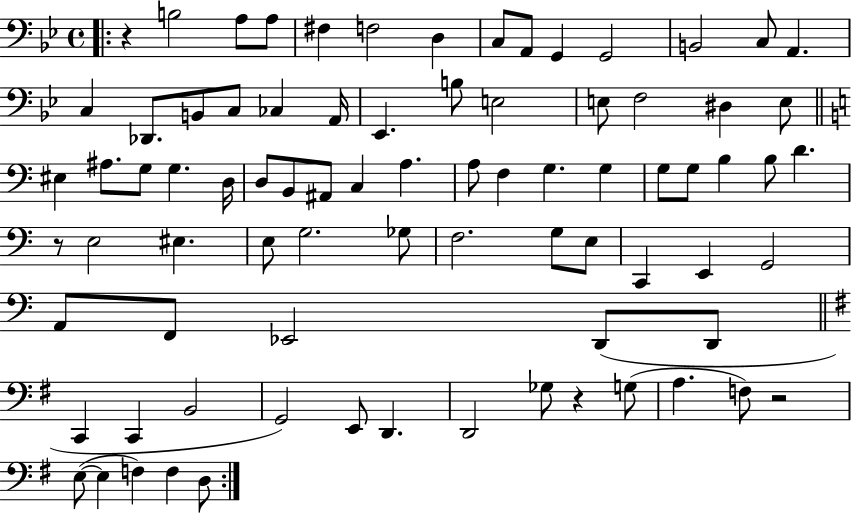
{
  \clef bass
  \time 4/4
  \defaultTimeSignature
  \key bes \major
  \repeat volta 2 { \bar ".|:" r4 b2 a8 a8 | fis4 f2 d4 | c8 a,8 g,4 g,2 | b,2 c8 a,4. | \break c4 des,8. b,8 c8 ces4 a,16 | ees,4. b8 e2 | e8 f2 dis4 e8 | \bar "||" \break \key c \major eis4 ais8. g8 g4. d16 | d8 b,8 ais,8 c4 a4. | a8 f4 g4. g4 | g8 g8 b4 b8 d'4. | \break r8 e2 eis4. | e8 g2. ges8 | f2. g8 e8 | c,4 e,4 g,2 | \break a,8 f,8 ees,2 d,8( d,8 | \bar "||" \break \key e \minor c,4 c,4 b,2 | g,2) e,8 d,4. | d,2 ges8 r4 g8( | a4. f8) r2 | \break e8~( e4 f4) f4 d8 | }
}